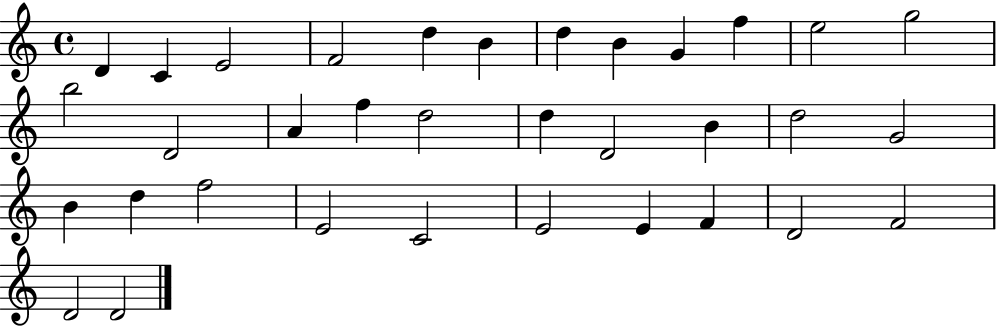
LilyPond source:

{
  \clef treble
  \time 4/4
  \defaultTimeSignature
  \key c \major
  d'4 c'4 e'2 | f'2 d''4 b'4 | d''4 b'4 g'4 f''4 | e''2 g''2 | \break b''2 d'2 | a'4 f''4 d''2 | d''4 d'2 b'4 | d''2 g'2 | \break b'4 d''4 f''2 | e'2 c'2 | e'2 e'4 f'4 | d'2 f'2 | \break d'2 d'2 | \bar "|."
}